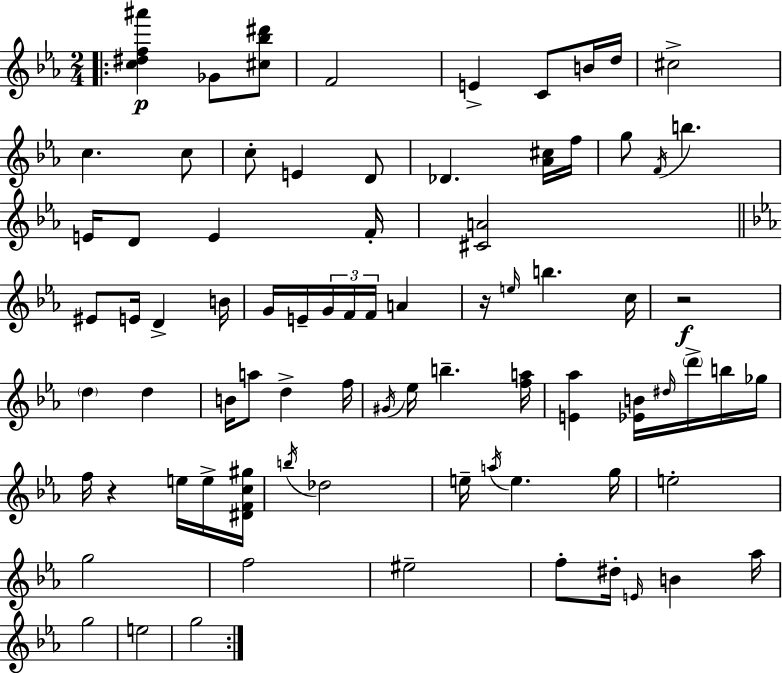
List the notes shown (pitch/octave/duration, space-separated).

[C5,D#5,F5,A#6]/q Gb4/e [C#5,Bb5,D#6]/e F4/h E4/q C4/e B4/s D5/s C#5/h C5/q. C5/e C5/e E4/q D4/e Db4/q. [Ab4,C#5]/s F5/s G5/e {F4/s} B5/q. E4/s D4/e E4/q F4/s [C#4,A4]/h E#4/e E4/s D4/q B4/s G4/s E4/s 3(G4/s F4/s F4/s) A4/q R/s {E5/s} B5/q. C5/s R/h D5/q D5/q B4/s A5/e D5/q F5/s {G#4/s} Eb5/s B5/q. [F5,A5]/s [E4,Ab5]/q [Eb4,B4]/s {D#5/s} D6/s B5/s Gb5/s F5/s R/q E5/s E5/s [D#4,F4,C5,G#5]/s {B5/s} Db5/h E5/s {A5/s} E5/q. G5/s E5/h G5/h F5/h E#5/h F5/e D#5/s {E4/s} B4/q Ab5/s G5/h E5/h G5/h